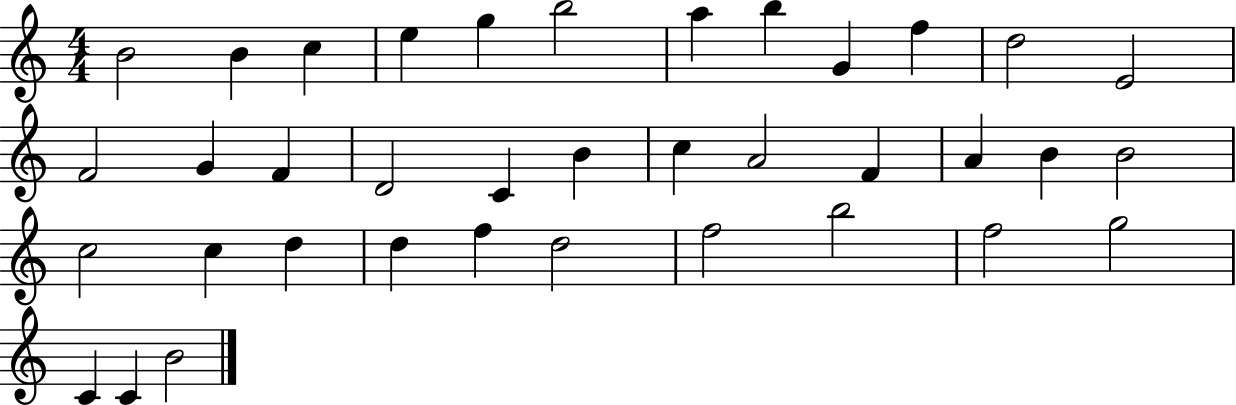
{
  \clef treble
  \numericTimeSignature
  \time 4/4
  \key c \major
  b'2 b'4 c''4 | e''4 g''4 b''2 | a''4 b''4 g'4 f''4 | d''2 e'2 | \break f'2 g'4 f'4 | d'2 c'4 b'4 | c''4 a'2 f'4 | a'4 b'4 b'2 | \break c''2 c''4 d''4 | d''4 f''4 d''2 | f''2 b''2 | f''2 g''2 | \break c'4 c'4 b'2 | \bar "|."
}